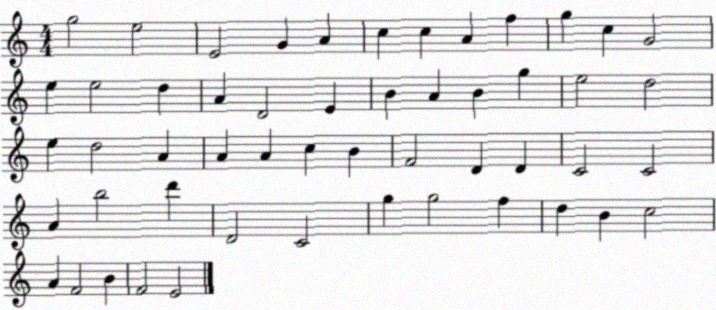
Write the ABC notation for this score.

X:1
T:
M:4/4
L:1/8
K:C
g4 e4 | E4 G2 A2 | c2 c2 A2 f2 | g2 c2 G4 |
e2 e4 d2 | A2 D4 E2 | B2 A2 B2 g2 | e4 d4 |
e2 d4 A2 | A2 A2 c2 B2 | F4 D2 D2 | C4 C4 |
A2 b4 d'2 | D4 C4 | g2 g4 f2 | d2 B2 c4 |
A2 F4 B2 | F4 E4 |]